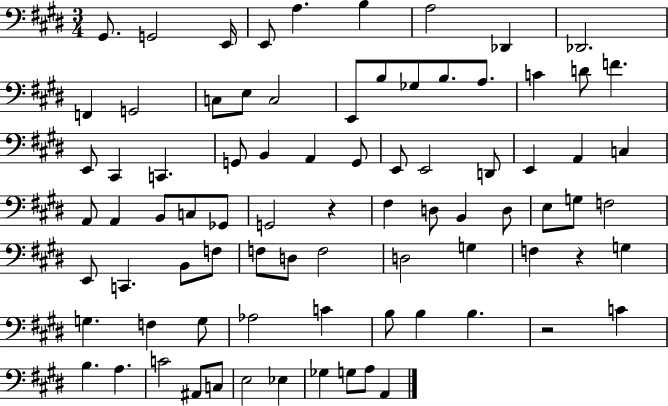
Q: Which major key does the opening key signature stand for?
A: E major